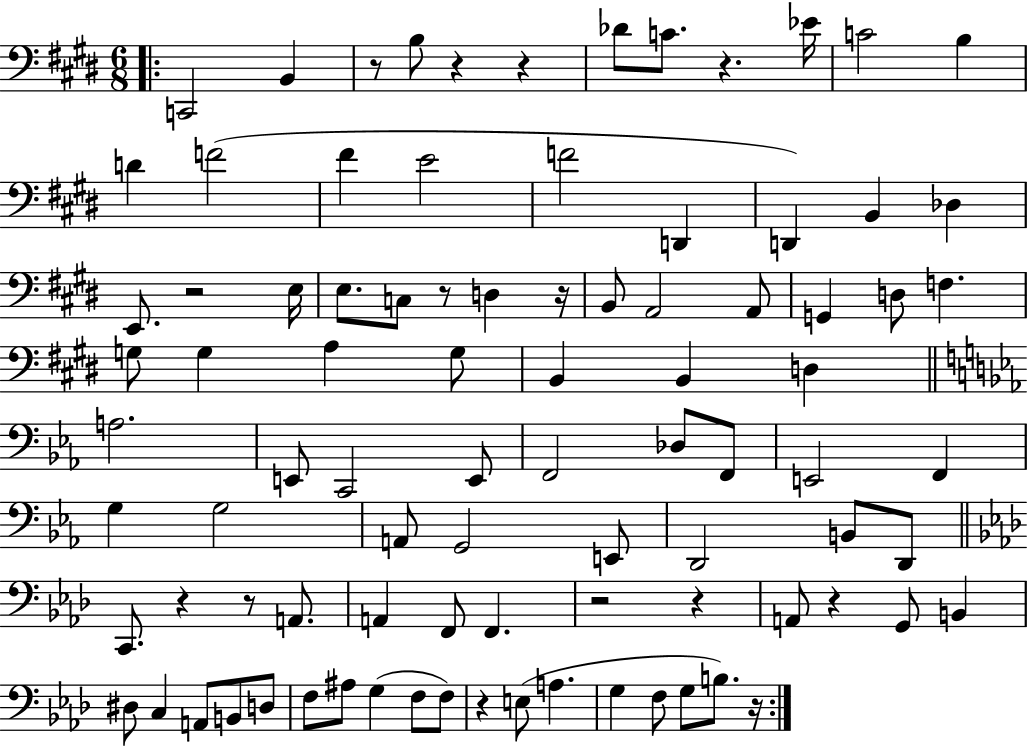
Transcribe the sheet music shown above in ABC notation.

X:1
T:
M:6/8
L:1/8
K:E clef=bass
|: =C,,4 B,,2 | z B, z2 z2 | _D =C3/2 z3 _E/2 | =C4 B,2 |
=D2 (=F4 | F2 E4 | =F4 =D,,2 | =D,,2) B,,2 _D,2 |
E,,3/2 z4 E,/2 | E,3/2 =C, z =D,2 z/2 | B,, A,,4 A,, | =G,,2 =D, =F,3 |
=G, =G,2 A,2 =G, | B,,2 B,,2 =D,2 ||
K:Eb clef=bass
=A,6 | =E,, C,,4 =E,, | F,,4 _D, F,, | =E,,4 F,,2 |
G,2 G,4 | =A,, G,,4 =E,, | D,,4 =B,, D,, ||
K:Ab clef=bass
C,,3/2 z2 z =A,,3/2 | =A,,2 F,, F,,3 | z4 z2 | =A,, z2 G,, =B,,2 |
^D, C,2 =A,, =B,, =D, | F, ^A, (G,2 F, F,) | z2 (=E, =A,3 | G,2 F, G, =B,3/2) z/2 :|